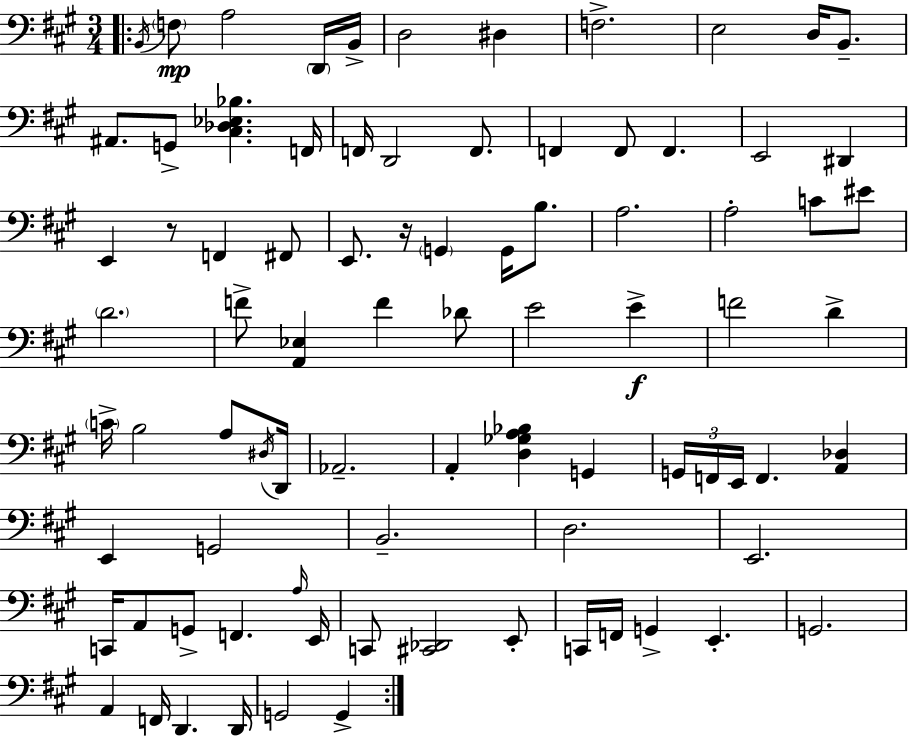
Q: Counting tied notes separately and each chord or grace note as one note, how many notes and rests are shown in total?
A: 84